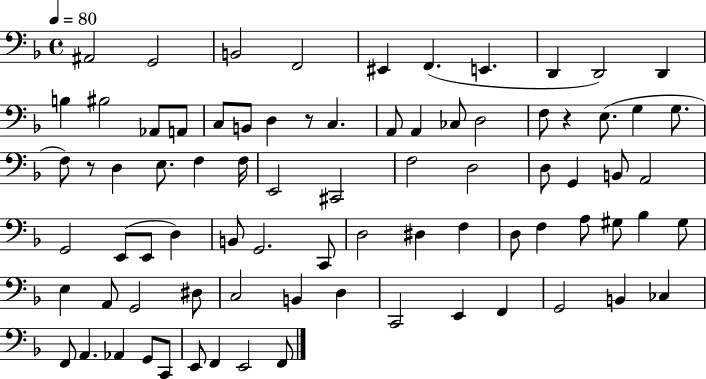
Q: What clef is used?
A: bass